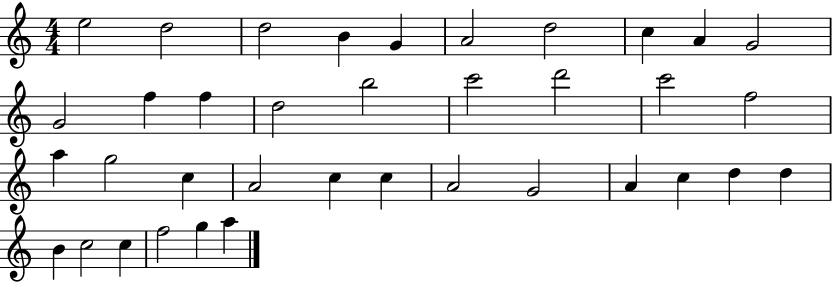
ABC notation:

X:1
T:
M:4/4
L:1/8
K:C
e4 d4 | d4 B2 G2 | A4 d4 | c2 A2 G4 |
G4 f2 f2 | d4 b4 | c'4 d'4 | c'4 f4 |
a2 g4 c2 | A4 c2 c2 | A4 G4 | A2 c2 d2 d2 |
B2 c4 c2 | f4 g2 a2 |]